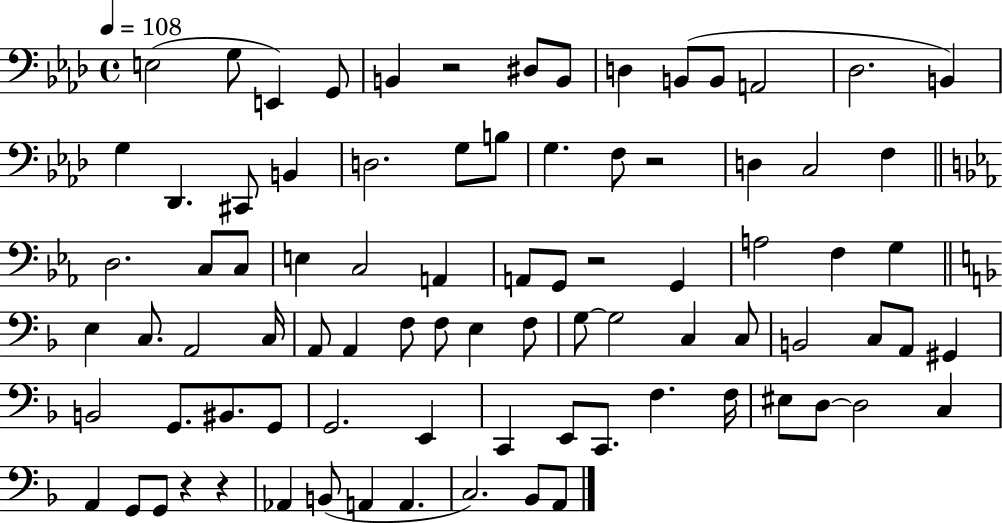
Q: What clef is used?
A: bass